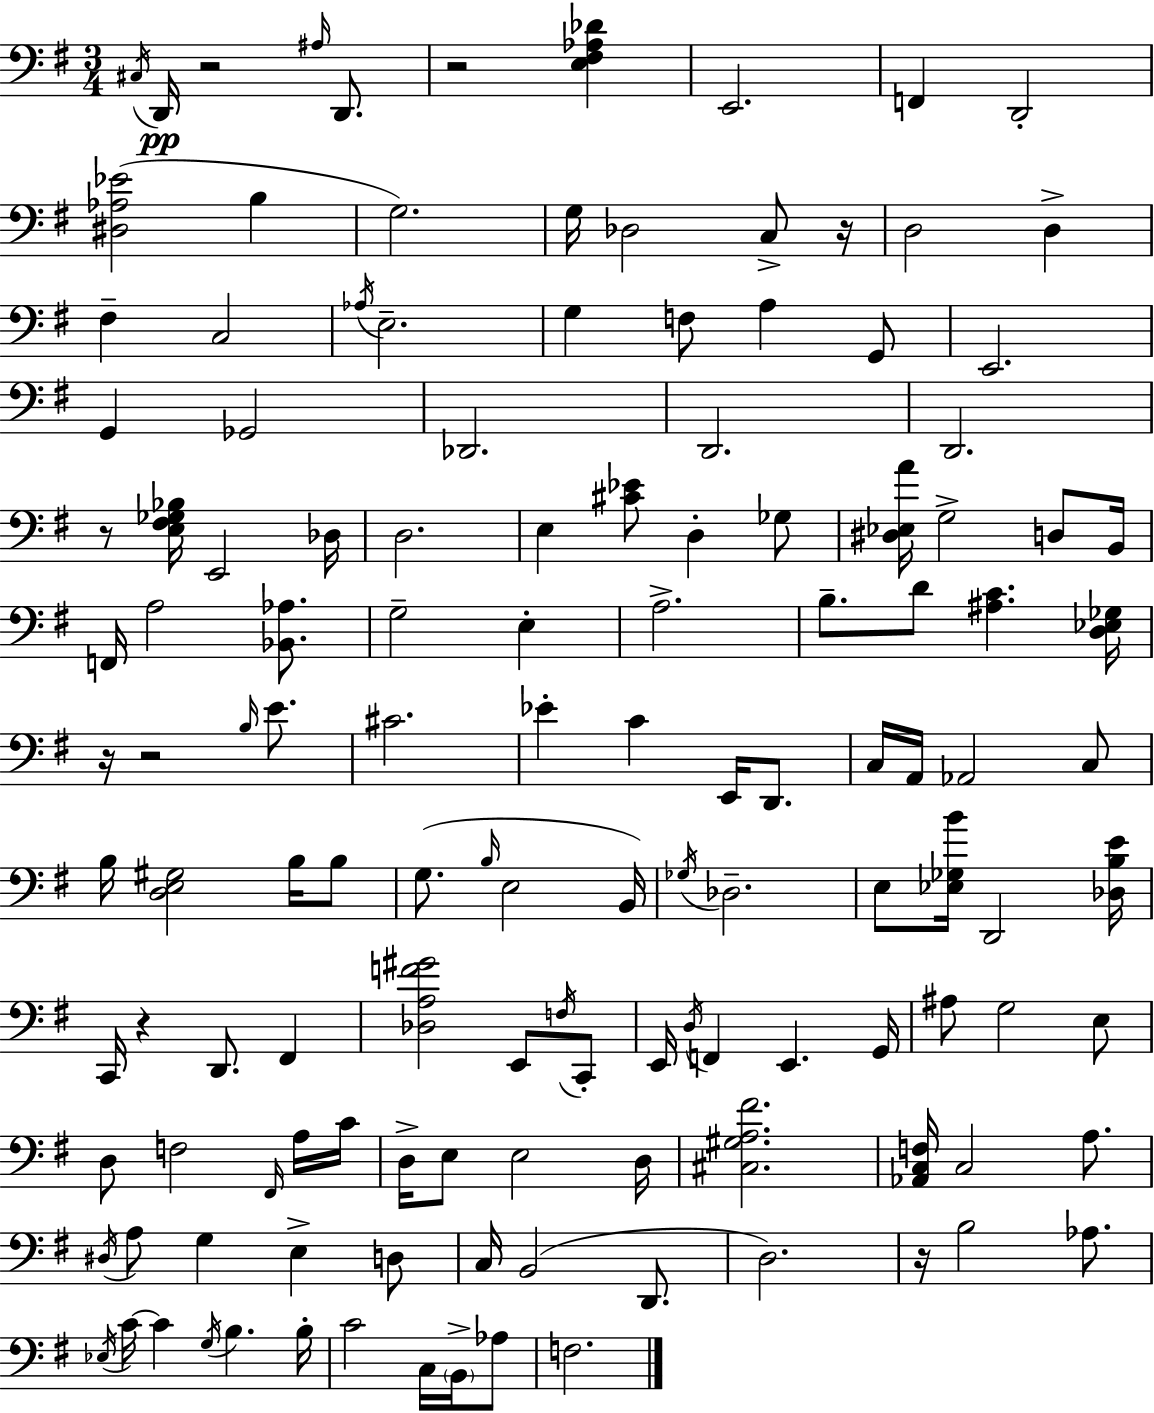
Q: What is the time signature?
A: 3/4